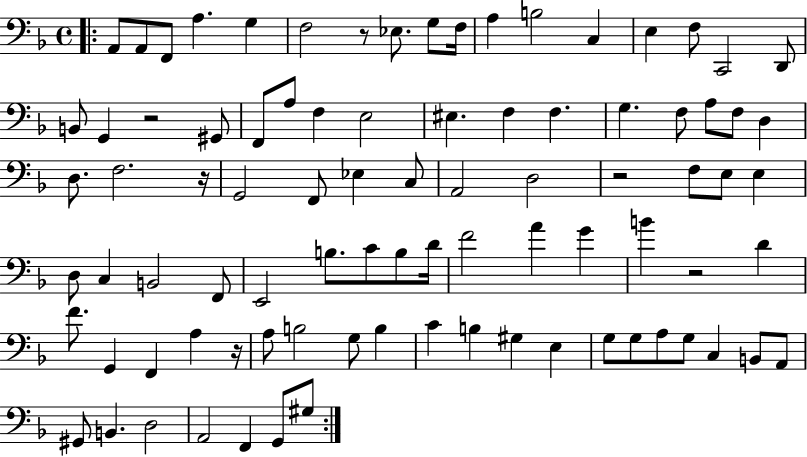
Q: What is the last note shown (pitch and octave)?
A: G#3